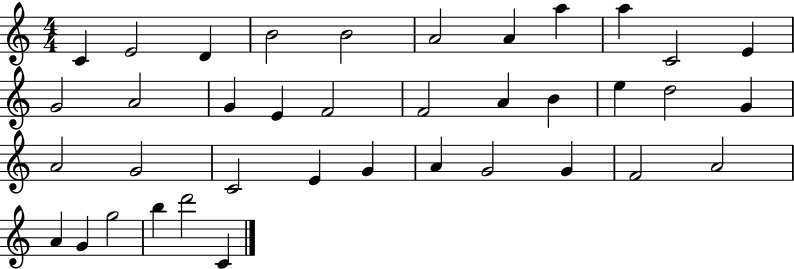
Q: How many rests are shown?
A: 0